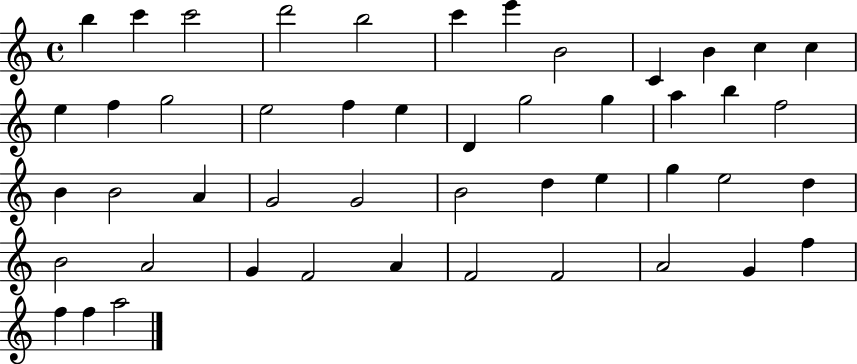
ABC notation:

X:1
T:
M:C
L:1/8
K:C
b2 c'2 c'4 | d'4 b4 | c'2 e'2 B4 | C2 B2 c2 c2 |
e2 f2 g4 | e4 f2 e2 | D2 g4 g2 | a2 b2 f4 |
B2 B4 A2 | G4 G4 | B4 d2 e2 | g2 e4 d2 |
B4 A4 | G2 F4 A2 | F4 F4 | A4 G2 f2 |
f2 f2 a4 |]